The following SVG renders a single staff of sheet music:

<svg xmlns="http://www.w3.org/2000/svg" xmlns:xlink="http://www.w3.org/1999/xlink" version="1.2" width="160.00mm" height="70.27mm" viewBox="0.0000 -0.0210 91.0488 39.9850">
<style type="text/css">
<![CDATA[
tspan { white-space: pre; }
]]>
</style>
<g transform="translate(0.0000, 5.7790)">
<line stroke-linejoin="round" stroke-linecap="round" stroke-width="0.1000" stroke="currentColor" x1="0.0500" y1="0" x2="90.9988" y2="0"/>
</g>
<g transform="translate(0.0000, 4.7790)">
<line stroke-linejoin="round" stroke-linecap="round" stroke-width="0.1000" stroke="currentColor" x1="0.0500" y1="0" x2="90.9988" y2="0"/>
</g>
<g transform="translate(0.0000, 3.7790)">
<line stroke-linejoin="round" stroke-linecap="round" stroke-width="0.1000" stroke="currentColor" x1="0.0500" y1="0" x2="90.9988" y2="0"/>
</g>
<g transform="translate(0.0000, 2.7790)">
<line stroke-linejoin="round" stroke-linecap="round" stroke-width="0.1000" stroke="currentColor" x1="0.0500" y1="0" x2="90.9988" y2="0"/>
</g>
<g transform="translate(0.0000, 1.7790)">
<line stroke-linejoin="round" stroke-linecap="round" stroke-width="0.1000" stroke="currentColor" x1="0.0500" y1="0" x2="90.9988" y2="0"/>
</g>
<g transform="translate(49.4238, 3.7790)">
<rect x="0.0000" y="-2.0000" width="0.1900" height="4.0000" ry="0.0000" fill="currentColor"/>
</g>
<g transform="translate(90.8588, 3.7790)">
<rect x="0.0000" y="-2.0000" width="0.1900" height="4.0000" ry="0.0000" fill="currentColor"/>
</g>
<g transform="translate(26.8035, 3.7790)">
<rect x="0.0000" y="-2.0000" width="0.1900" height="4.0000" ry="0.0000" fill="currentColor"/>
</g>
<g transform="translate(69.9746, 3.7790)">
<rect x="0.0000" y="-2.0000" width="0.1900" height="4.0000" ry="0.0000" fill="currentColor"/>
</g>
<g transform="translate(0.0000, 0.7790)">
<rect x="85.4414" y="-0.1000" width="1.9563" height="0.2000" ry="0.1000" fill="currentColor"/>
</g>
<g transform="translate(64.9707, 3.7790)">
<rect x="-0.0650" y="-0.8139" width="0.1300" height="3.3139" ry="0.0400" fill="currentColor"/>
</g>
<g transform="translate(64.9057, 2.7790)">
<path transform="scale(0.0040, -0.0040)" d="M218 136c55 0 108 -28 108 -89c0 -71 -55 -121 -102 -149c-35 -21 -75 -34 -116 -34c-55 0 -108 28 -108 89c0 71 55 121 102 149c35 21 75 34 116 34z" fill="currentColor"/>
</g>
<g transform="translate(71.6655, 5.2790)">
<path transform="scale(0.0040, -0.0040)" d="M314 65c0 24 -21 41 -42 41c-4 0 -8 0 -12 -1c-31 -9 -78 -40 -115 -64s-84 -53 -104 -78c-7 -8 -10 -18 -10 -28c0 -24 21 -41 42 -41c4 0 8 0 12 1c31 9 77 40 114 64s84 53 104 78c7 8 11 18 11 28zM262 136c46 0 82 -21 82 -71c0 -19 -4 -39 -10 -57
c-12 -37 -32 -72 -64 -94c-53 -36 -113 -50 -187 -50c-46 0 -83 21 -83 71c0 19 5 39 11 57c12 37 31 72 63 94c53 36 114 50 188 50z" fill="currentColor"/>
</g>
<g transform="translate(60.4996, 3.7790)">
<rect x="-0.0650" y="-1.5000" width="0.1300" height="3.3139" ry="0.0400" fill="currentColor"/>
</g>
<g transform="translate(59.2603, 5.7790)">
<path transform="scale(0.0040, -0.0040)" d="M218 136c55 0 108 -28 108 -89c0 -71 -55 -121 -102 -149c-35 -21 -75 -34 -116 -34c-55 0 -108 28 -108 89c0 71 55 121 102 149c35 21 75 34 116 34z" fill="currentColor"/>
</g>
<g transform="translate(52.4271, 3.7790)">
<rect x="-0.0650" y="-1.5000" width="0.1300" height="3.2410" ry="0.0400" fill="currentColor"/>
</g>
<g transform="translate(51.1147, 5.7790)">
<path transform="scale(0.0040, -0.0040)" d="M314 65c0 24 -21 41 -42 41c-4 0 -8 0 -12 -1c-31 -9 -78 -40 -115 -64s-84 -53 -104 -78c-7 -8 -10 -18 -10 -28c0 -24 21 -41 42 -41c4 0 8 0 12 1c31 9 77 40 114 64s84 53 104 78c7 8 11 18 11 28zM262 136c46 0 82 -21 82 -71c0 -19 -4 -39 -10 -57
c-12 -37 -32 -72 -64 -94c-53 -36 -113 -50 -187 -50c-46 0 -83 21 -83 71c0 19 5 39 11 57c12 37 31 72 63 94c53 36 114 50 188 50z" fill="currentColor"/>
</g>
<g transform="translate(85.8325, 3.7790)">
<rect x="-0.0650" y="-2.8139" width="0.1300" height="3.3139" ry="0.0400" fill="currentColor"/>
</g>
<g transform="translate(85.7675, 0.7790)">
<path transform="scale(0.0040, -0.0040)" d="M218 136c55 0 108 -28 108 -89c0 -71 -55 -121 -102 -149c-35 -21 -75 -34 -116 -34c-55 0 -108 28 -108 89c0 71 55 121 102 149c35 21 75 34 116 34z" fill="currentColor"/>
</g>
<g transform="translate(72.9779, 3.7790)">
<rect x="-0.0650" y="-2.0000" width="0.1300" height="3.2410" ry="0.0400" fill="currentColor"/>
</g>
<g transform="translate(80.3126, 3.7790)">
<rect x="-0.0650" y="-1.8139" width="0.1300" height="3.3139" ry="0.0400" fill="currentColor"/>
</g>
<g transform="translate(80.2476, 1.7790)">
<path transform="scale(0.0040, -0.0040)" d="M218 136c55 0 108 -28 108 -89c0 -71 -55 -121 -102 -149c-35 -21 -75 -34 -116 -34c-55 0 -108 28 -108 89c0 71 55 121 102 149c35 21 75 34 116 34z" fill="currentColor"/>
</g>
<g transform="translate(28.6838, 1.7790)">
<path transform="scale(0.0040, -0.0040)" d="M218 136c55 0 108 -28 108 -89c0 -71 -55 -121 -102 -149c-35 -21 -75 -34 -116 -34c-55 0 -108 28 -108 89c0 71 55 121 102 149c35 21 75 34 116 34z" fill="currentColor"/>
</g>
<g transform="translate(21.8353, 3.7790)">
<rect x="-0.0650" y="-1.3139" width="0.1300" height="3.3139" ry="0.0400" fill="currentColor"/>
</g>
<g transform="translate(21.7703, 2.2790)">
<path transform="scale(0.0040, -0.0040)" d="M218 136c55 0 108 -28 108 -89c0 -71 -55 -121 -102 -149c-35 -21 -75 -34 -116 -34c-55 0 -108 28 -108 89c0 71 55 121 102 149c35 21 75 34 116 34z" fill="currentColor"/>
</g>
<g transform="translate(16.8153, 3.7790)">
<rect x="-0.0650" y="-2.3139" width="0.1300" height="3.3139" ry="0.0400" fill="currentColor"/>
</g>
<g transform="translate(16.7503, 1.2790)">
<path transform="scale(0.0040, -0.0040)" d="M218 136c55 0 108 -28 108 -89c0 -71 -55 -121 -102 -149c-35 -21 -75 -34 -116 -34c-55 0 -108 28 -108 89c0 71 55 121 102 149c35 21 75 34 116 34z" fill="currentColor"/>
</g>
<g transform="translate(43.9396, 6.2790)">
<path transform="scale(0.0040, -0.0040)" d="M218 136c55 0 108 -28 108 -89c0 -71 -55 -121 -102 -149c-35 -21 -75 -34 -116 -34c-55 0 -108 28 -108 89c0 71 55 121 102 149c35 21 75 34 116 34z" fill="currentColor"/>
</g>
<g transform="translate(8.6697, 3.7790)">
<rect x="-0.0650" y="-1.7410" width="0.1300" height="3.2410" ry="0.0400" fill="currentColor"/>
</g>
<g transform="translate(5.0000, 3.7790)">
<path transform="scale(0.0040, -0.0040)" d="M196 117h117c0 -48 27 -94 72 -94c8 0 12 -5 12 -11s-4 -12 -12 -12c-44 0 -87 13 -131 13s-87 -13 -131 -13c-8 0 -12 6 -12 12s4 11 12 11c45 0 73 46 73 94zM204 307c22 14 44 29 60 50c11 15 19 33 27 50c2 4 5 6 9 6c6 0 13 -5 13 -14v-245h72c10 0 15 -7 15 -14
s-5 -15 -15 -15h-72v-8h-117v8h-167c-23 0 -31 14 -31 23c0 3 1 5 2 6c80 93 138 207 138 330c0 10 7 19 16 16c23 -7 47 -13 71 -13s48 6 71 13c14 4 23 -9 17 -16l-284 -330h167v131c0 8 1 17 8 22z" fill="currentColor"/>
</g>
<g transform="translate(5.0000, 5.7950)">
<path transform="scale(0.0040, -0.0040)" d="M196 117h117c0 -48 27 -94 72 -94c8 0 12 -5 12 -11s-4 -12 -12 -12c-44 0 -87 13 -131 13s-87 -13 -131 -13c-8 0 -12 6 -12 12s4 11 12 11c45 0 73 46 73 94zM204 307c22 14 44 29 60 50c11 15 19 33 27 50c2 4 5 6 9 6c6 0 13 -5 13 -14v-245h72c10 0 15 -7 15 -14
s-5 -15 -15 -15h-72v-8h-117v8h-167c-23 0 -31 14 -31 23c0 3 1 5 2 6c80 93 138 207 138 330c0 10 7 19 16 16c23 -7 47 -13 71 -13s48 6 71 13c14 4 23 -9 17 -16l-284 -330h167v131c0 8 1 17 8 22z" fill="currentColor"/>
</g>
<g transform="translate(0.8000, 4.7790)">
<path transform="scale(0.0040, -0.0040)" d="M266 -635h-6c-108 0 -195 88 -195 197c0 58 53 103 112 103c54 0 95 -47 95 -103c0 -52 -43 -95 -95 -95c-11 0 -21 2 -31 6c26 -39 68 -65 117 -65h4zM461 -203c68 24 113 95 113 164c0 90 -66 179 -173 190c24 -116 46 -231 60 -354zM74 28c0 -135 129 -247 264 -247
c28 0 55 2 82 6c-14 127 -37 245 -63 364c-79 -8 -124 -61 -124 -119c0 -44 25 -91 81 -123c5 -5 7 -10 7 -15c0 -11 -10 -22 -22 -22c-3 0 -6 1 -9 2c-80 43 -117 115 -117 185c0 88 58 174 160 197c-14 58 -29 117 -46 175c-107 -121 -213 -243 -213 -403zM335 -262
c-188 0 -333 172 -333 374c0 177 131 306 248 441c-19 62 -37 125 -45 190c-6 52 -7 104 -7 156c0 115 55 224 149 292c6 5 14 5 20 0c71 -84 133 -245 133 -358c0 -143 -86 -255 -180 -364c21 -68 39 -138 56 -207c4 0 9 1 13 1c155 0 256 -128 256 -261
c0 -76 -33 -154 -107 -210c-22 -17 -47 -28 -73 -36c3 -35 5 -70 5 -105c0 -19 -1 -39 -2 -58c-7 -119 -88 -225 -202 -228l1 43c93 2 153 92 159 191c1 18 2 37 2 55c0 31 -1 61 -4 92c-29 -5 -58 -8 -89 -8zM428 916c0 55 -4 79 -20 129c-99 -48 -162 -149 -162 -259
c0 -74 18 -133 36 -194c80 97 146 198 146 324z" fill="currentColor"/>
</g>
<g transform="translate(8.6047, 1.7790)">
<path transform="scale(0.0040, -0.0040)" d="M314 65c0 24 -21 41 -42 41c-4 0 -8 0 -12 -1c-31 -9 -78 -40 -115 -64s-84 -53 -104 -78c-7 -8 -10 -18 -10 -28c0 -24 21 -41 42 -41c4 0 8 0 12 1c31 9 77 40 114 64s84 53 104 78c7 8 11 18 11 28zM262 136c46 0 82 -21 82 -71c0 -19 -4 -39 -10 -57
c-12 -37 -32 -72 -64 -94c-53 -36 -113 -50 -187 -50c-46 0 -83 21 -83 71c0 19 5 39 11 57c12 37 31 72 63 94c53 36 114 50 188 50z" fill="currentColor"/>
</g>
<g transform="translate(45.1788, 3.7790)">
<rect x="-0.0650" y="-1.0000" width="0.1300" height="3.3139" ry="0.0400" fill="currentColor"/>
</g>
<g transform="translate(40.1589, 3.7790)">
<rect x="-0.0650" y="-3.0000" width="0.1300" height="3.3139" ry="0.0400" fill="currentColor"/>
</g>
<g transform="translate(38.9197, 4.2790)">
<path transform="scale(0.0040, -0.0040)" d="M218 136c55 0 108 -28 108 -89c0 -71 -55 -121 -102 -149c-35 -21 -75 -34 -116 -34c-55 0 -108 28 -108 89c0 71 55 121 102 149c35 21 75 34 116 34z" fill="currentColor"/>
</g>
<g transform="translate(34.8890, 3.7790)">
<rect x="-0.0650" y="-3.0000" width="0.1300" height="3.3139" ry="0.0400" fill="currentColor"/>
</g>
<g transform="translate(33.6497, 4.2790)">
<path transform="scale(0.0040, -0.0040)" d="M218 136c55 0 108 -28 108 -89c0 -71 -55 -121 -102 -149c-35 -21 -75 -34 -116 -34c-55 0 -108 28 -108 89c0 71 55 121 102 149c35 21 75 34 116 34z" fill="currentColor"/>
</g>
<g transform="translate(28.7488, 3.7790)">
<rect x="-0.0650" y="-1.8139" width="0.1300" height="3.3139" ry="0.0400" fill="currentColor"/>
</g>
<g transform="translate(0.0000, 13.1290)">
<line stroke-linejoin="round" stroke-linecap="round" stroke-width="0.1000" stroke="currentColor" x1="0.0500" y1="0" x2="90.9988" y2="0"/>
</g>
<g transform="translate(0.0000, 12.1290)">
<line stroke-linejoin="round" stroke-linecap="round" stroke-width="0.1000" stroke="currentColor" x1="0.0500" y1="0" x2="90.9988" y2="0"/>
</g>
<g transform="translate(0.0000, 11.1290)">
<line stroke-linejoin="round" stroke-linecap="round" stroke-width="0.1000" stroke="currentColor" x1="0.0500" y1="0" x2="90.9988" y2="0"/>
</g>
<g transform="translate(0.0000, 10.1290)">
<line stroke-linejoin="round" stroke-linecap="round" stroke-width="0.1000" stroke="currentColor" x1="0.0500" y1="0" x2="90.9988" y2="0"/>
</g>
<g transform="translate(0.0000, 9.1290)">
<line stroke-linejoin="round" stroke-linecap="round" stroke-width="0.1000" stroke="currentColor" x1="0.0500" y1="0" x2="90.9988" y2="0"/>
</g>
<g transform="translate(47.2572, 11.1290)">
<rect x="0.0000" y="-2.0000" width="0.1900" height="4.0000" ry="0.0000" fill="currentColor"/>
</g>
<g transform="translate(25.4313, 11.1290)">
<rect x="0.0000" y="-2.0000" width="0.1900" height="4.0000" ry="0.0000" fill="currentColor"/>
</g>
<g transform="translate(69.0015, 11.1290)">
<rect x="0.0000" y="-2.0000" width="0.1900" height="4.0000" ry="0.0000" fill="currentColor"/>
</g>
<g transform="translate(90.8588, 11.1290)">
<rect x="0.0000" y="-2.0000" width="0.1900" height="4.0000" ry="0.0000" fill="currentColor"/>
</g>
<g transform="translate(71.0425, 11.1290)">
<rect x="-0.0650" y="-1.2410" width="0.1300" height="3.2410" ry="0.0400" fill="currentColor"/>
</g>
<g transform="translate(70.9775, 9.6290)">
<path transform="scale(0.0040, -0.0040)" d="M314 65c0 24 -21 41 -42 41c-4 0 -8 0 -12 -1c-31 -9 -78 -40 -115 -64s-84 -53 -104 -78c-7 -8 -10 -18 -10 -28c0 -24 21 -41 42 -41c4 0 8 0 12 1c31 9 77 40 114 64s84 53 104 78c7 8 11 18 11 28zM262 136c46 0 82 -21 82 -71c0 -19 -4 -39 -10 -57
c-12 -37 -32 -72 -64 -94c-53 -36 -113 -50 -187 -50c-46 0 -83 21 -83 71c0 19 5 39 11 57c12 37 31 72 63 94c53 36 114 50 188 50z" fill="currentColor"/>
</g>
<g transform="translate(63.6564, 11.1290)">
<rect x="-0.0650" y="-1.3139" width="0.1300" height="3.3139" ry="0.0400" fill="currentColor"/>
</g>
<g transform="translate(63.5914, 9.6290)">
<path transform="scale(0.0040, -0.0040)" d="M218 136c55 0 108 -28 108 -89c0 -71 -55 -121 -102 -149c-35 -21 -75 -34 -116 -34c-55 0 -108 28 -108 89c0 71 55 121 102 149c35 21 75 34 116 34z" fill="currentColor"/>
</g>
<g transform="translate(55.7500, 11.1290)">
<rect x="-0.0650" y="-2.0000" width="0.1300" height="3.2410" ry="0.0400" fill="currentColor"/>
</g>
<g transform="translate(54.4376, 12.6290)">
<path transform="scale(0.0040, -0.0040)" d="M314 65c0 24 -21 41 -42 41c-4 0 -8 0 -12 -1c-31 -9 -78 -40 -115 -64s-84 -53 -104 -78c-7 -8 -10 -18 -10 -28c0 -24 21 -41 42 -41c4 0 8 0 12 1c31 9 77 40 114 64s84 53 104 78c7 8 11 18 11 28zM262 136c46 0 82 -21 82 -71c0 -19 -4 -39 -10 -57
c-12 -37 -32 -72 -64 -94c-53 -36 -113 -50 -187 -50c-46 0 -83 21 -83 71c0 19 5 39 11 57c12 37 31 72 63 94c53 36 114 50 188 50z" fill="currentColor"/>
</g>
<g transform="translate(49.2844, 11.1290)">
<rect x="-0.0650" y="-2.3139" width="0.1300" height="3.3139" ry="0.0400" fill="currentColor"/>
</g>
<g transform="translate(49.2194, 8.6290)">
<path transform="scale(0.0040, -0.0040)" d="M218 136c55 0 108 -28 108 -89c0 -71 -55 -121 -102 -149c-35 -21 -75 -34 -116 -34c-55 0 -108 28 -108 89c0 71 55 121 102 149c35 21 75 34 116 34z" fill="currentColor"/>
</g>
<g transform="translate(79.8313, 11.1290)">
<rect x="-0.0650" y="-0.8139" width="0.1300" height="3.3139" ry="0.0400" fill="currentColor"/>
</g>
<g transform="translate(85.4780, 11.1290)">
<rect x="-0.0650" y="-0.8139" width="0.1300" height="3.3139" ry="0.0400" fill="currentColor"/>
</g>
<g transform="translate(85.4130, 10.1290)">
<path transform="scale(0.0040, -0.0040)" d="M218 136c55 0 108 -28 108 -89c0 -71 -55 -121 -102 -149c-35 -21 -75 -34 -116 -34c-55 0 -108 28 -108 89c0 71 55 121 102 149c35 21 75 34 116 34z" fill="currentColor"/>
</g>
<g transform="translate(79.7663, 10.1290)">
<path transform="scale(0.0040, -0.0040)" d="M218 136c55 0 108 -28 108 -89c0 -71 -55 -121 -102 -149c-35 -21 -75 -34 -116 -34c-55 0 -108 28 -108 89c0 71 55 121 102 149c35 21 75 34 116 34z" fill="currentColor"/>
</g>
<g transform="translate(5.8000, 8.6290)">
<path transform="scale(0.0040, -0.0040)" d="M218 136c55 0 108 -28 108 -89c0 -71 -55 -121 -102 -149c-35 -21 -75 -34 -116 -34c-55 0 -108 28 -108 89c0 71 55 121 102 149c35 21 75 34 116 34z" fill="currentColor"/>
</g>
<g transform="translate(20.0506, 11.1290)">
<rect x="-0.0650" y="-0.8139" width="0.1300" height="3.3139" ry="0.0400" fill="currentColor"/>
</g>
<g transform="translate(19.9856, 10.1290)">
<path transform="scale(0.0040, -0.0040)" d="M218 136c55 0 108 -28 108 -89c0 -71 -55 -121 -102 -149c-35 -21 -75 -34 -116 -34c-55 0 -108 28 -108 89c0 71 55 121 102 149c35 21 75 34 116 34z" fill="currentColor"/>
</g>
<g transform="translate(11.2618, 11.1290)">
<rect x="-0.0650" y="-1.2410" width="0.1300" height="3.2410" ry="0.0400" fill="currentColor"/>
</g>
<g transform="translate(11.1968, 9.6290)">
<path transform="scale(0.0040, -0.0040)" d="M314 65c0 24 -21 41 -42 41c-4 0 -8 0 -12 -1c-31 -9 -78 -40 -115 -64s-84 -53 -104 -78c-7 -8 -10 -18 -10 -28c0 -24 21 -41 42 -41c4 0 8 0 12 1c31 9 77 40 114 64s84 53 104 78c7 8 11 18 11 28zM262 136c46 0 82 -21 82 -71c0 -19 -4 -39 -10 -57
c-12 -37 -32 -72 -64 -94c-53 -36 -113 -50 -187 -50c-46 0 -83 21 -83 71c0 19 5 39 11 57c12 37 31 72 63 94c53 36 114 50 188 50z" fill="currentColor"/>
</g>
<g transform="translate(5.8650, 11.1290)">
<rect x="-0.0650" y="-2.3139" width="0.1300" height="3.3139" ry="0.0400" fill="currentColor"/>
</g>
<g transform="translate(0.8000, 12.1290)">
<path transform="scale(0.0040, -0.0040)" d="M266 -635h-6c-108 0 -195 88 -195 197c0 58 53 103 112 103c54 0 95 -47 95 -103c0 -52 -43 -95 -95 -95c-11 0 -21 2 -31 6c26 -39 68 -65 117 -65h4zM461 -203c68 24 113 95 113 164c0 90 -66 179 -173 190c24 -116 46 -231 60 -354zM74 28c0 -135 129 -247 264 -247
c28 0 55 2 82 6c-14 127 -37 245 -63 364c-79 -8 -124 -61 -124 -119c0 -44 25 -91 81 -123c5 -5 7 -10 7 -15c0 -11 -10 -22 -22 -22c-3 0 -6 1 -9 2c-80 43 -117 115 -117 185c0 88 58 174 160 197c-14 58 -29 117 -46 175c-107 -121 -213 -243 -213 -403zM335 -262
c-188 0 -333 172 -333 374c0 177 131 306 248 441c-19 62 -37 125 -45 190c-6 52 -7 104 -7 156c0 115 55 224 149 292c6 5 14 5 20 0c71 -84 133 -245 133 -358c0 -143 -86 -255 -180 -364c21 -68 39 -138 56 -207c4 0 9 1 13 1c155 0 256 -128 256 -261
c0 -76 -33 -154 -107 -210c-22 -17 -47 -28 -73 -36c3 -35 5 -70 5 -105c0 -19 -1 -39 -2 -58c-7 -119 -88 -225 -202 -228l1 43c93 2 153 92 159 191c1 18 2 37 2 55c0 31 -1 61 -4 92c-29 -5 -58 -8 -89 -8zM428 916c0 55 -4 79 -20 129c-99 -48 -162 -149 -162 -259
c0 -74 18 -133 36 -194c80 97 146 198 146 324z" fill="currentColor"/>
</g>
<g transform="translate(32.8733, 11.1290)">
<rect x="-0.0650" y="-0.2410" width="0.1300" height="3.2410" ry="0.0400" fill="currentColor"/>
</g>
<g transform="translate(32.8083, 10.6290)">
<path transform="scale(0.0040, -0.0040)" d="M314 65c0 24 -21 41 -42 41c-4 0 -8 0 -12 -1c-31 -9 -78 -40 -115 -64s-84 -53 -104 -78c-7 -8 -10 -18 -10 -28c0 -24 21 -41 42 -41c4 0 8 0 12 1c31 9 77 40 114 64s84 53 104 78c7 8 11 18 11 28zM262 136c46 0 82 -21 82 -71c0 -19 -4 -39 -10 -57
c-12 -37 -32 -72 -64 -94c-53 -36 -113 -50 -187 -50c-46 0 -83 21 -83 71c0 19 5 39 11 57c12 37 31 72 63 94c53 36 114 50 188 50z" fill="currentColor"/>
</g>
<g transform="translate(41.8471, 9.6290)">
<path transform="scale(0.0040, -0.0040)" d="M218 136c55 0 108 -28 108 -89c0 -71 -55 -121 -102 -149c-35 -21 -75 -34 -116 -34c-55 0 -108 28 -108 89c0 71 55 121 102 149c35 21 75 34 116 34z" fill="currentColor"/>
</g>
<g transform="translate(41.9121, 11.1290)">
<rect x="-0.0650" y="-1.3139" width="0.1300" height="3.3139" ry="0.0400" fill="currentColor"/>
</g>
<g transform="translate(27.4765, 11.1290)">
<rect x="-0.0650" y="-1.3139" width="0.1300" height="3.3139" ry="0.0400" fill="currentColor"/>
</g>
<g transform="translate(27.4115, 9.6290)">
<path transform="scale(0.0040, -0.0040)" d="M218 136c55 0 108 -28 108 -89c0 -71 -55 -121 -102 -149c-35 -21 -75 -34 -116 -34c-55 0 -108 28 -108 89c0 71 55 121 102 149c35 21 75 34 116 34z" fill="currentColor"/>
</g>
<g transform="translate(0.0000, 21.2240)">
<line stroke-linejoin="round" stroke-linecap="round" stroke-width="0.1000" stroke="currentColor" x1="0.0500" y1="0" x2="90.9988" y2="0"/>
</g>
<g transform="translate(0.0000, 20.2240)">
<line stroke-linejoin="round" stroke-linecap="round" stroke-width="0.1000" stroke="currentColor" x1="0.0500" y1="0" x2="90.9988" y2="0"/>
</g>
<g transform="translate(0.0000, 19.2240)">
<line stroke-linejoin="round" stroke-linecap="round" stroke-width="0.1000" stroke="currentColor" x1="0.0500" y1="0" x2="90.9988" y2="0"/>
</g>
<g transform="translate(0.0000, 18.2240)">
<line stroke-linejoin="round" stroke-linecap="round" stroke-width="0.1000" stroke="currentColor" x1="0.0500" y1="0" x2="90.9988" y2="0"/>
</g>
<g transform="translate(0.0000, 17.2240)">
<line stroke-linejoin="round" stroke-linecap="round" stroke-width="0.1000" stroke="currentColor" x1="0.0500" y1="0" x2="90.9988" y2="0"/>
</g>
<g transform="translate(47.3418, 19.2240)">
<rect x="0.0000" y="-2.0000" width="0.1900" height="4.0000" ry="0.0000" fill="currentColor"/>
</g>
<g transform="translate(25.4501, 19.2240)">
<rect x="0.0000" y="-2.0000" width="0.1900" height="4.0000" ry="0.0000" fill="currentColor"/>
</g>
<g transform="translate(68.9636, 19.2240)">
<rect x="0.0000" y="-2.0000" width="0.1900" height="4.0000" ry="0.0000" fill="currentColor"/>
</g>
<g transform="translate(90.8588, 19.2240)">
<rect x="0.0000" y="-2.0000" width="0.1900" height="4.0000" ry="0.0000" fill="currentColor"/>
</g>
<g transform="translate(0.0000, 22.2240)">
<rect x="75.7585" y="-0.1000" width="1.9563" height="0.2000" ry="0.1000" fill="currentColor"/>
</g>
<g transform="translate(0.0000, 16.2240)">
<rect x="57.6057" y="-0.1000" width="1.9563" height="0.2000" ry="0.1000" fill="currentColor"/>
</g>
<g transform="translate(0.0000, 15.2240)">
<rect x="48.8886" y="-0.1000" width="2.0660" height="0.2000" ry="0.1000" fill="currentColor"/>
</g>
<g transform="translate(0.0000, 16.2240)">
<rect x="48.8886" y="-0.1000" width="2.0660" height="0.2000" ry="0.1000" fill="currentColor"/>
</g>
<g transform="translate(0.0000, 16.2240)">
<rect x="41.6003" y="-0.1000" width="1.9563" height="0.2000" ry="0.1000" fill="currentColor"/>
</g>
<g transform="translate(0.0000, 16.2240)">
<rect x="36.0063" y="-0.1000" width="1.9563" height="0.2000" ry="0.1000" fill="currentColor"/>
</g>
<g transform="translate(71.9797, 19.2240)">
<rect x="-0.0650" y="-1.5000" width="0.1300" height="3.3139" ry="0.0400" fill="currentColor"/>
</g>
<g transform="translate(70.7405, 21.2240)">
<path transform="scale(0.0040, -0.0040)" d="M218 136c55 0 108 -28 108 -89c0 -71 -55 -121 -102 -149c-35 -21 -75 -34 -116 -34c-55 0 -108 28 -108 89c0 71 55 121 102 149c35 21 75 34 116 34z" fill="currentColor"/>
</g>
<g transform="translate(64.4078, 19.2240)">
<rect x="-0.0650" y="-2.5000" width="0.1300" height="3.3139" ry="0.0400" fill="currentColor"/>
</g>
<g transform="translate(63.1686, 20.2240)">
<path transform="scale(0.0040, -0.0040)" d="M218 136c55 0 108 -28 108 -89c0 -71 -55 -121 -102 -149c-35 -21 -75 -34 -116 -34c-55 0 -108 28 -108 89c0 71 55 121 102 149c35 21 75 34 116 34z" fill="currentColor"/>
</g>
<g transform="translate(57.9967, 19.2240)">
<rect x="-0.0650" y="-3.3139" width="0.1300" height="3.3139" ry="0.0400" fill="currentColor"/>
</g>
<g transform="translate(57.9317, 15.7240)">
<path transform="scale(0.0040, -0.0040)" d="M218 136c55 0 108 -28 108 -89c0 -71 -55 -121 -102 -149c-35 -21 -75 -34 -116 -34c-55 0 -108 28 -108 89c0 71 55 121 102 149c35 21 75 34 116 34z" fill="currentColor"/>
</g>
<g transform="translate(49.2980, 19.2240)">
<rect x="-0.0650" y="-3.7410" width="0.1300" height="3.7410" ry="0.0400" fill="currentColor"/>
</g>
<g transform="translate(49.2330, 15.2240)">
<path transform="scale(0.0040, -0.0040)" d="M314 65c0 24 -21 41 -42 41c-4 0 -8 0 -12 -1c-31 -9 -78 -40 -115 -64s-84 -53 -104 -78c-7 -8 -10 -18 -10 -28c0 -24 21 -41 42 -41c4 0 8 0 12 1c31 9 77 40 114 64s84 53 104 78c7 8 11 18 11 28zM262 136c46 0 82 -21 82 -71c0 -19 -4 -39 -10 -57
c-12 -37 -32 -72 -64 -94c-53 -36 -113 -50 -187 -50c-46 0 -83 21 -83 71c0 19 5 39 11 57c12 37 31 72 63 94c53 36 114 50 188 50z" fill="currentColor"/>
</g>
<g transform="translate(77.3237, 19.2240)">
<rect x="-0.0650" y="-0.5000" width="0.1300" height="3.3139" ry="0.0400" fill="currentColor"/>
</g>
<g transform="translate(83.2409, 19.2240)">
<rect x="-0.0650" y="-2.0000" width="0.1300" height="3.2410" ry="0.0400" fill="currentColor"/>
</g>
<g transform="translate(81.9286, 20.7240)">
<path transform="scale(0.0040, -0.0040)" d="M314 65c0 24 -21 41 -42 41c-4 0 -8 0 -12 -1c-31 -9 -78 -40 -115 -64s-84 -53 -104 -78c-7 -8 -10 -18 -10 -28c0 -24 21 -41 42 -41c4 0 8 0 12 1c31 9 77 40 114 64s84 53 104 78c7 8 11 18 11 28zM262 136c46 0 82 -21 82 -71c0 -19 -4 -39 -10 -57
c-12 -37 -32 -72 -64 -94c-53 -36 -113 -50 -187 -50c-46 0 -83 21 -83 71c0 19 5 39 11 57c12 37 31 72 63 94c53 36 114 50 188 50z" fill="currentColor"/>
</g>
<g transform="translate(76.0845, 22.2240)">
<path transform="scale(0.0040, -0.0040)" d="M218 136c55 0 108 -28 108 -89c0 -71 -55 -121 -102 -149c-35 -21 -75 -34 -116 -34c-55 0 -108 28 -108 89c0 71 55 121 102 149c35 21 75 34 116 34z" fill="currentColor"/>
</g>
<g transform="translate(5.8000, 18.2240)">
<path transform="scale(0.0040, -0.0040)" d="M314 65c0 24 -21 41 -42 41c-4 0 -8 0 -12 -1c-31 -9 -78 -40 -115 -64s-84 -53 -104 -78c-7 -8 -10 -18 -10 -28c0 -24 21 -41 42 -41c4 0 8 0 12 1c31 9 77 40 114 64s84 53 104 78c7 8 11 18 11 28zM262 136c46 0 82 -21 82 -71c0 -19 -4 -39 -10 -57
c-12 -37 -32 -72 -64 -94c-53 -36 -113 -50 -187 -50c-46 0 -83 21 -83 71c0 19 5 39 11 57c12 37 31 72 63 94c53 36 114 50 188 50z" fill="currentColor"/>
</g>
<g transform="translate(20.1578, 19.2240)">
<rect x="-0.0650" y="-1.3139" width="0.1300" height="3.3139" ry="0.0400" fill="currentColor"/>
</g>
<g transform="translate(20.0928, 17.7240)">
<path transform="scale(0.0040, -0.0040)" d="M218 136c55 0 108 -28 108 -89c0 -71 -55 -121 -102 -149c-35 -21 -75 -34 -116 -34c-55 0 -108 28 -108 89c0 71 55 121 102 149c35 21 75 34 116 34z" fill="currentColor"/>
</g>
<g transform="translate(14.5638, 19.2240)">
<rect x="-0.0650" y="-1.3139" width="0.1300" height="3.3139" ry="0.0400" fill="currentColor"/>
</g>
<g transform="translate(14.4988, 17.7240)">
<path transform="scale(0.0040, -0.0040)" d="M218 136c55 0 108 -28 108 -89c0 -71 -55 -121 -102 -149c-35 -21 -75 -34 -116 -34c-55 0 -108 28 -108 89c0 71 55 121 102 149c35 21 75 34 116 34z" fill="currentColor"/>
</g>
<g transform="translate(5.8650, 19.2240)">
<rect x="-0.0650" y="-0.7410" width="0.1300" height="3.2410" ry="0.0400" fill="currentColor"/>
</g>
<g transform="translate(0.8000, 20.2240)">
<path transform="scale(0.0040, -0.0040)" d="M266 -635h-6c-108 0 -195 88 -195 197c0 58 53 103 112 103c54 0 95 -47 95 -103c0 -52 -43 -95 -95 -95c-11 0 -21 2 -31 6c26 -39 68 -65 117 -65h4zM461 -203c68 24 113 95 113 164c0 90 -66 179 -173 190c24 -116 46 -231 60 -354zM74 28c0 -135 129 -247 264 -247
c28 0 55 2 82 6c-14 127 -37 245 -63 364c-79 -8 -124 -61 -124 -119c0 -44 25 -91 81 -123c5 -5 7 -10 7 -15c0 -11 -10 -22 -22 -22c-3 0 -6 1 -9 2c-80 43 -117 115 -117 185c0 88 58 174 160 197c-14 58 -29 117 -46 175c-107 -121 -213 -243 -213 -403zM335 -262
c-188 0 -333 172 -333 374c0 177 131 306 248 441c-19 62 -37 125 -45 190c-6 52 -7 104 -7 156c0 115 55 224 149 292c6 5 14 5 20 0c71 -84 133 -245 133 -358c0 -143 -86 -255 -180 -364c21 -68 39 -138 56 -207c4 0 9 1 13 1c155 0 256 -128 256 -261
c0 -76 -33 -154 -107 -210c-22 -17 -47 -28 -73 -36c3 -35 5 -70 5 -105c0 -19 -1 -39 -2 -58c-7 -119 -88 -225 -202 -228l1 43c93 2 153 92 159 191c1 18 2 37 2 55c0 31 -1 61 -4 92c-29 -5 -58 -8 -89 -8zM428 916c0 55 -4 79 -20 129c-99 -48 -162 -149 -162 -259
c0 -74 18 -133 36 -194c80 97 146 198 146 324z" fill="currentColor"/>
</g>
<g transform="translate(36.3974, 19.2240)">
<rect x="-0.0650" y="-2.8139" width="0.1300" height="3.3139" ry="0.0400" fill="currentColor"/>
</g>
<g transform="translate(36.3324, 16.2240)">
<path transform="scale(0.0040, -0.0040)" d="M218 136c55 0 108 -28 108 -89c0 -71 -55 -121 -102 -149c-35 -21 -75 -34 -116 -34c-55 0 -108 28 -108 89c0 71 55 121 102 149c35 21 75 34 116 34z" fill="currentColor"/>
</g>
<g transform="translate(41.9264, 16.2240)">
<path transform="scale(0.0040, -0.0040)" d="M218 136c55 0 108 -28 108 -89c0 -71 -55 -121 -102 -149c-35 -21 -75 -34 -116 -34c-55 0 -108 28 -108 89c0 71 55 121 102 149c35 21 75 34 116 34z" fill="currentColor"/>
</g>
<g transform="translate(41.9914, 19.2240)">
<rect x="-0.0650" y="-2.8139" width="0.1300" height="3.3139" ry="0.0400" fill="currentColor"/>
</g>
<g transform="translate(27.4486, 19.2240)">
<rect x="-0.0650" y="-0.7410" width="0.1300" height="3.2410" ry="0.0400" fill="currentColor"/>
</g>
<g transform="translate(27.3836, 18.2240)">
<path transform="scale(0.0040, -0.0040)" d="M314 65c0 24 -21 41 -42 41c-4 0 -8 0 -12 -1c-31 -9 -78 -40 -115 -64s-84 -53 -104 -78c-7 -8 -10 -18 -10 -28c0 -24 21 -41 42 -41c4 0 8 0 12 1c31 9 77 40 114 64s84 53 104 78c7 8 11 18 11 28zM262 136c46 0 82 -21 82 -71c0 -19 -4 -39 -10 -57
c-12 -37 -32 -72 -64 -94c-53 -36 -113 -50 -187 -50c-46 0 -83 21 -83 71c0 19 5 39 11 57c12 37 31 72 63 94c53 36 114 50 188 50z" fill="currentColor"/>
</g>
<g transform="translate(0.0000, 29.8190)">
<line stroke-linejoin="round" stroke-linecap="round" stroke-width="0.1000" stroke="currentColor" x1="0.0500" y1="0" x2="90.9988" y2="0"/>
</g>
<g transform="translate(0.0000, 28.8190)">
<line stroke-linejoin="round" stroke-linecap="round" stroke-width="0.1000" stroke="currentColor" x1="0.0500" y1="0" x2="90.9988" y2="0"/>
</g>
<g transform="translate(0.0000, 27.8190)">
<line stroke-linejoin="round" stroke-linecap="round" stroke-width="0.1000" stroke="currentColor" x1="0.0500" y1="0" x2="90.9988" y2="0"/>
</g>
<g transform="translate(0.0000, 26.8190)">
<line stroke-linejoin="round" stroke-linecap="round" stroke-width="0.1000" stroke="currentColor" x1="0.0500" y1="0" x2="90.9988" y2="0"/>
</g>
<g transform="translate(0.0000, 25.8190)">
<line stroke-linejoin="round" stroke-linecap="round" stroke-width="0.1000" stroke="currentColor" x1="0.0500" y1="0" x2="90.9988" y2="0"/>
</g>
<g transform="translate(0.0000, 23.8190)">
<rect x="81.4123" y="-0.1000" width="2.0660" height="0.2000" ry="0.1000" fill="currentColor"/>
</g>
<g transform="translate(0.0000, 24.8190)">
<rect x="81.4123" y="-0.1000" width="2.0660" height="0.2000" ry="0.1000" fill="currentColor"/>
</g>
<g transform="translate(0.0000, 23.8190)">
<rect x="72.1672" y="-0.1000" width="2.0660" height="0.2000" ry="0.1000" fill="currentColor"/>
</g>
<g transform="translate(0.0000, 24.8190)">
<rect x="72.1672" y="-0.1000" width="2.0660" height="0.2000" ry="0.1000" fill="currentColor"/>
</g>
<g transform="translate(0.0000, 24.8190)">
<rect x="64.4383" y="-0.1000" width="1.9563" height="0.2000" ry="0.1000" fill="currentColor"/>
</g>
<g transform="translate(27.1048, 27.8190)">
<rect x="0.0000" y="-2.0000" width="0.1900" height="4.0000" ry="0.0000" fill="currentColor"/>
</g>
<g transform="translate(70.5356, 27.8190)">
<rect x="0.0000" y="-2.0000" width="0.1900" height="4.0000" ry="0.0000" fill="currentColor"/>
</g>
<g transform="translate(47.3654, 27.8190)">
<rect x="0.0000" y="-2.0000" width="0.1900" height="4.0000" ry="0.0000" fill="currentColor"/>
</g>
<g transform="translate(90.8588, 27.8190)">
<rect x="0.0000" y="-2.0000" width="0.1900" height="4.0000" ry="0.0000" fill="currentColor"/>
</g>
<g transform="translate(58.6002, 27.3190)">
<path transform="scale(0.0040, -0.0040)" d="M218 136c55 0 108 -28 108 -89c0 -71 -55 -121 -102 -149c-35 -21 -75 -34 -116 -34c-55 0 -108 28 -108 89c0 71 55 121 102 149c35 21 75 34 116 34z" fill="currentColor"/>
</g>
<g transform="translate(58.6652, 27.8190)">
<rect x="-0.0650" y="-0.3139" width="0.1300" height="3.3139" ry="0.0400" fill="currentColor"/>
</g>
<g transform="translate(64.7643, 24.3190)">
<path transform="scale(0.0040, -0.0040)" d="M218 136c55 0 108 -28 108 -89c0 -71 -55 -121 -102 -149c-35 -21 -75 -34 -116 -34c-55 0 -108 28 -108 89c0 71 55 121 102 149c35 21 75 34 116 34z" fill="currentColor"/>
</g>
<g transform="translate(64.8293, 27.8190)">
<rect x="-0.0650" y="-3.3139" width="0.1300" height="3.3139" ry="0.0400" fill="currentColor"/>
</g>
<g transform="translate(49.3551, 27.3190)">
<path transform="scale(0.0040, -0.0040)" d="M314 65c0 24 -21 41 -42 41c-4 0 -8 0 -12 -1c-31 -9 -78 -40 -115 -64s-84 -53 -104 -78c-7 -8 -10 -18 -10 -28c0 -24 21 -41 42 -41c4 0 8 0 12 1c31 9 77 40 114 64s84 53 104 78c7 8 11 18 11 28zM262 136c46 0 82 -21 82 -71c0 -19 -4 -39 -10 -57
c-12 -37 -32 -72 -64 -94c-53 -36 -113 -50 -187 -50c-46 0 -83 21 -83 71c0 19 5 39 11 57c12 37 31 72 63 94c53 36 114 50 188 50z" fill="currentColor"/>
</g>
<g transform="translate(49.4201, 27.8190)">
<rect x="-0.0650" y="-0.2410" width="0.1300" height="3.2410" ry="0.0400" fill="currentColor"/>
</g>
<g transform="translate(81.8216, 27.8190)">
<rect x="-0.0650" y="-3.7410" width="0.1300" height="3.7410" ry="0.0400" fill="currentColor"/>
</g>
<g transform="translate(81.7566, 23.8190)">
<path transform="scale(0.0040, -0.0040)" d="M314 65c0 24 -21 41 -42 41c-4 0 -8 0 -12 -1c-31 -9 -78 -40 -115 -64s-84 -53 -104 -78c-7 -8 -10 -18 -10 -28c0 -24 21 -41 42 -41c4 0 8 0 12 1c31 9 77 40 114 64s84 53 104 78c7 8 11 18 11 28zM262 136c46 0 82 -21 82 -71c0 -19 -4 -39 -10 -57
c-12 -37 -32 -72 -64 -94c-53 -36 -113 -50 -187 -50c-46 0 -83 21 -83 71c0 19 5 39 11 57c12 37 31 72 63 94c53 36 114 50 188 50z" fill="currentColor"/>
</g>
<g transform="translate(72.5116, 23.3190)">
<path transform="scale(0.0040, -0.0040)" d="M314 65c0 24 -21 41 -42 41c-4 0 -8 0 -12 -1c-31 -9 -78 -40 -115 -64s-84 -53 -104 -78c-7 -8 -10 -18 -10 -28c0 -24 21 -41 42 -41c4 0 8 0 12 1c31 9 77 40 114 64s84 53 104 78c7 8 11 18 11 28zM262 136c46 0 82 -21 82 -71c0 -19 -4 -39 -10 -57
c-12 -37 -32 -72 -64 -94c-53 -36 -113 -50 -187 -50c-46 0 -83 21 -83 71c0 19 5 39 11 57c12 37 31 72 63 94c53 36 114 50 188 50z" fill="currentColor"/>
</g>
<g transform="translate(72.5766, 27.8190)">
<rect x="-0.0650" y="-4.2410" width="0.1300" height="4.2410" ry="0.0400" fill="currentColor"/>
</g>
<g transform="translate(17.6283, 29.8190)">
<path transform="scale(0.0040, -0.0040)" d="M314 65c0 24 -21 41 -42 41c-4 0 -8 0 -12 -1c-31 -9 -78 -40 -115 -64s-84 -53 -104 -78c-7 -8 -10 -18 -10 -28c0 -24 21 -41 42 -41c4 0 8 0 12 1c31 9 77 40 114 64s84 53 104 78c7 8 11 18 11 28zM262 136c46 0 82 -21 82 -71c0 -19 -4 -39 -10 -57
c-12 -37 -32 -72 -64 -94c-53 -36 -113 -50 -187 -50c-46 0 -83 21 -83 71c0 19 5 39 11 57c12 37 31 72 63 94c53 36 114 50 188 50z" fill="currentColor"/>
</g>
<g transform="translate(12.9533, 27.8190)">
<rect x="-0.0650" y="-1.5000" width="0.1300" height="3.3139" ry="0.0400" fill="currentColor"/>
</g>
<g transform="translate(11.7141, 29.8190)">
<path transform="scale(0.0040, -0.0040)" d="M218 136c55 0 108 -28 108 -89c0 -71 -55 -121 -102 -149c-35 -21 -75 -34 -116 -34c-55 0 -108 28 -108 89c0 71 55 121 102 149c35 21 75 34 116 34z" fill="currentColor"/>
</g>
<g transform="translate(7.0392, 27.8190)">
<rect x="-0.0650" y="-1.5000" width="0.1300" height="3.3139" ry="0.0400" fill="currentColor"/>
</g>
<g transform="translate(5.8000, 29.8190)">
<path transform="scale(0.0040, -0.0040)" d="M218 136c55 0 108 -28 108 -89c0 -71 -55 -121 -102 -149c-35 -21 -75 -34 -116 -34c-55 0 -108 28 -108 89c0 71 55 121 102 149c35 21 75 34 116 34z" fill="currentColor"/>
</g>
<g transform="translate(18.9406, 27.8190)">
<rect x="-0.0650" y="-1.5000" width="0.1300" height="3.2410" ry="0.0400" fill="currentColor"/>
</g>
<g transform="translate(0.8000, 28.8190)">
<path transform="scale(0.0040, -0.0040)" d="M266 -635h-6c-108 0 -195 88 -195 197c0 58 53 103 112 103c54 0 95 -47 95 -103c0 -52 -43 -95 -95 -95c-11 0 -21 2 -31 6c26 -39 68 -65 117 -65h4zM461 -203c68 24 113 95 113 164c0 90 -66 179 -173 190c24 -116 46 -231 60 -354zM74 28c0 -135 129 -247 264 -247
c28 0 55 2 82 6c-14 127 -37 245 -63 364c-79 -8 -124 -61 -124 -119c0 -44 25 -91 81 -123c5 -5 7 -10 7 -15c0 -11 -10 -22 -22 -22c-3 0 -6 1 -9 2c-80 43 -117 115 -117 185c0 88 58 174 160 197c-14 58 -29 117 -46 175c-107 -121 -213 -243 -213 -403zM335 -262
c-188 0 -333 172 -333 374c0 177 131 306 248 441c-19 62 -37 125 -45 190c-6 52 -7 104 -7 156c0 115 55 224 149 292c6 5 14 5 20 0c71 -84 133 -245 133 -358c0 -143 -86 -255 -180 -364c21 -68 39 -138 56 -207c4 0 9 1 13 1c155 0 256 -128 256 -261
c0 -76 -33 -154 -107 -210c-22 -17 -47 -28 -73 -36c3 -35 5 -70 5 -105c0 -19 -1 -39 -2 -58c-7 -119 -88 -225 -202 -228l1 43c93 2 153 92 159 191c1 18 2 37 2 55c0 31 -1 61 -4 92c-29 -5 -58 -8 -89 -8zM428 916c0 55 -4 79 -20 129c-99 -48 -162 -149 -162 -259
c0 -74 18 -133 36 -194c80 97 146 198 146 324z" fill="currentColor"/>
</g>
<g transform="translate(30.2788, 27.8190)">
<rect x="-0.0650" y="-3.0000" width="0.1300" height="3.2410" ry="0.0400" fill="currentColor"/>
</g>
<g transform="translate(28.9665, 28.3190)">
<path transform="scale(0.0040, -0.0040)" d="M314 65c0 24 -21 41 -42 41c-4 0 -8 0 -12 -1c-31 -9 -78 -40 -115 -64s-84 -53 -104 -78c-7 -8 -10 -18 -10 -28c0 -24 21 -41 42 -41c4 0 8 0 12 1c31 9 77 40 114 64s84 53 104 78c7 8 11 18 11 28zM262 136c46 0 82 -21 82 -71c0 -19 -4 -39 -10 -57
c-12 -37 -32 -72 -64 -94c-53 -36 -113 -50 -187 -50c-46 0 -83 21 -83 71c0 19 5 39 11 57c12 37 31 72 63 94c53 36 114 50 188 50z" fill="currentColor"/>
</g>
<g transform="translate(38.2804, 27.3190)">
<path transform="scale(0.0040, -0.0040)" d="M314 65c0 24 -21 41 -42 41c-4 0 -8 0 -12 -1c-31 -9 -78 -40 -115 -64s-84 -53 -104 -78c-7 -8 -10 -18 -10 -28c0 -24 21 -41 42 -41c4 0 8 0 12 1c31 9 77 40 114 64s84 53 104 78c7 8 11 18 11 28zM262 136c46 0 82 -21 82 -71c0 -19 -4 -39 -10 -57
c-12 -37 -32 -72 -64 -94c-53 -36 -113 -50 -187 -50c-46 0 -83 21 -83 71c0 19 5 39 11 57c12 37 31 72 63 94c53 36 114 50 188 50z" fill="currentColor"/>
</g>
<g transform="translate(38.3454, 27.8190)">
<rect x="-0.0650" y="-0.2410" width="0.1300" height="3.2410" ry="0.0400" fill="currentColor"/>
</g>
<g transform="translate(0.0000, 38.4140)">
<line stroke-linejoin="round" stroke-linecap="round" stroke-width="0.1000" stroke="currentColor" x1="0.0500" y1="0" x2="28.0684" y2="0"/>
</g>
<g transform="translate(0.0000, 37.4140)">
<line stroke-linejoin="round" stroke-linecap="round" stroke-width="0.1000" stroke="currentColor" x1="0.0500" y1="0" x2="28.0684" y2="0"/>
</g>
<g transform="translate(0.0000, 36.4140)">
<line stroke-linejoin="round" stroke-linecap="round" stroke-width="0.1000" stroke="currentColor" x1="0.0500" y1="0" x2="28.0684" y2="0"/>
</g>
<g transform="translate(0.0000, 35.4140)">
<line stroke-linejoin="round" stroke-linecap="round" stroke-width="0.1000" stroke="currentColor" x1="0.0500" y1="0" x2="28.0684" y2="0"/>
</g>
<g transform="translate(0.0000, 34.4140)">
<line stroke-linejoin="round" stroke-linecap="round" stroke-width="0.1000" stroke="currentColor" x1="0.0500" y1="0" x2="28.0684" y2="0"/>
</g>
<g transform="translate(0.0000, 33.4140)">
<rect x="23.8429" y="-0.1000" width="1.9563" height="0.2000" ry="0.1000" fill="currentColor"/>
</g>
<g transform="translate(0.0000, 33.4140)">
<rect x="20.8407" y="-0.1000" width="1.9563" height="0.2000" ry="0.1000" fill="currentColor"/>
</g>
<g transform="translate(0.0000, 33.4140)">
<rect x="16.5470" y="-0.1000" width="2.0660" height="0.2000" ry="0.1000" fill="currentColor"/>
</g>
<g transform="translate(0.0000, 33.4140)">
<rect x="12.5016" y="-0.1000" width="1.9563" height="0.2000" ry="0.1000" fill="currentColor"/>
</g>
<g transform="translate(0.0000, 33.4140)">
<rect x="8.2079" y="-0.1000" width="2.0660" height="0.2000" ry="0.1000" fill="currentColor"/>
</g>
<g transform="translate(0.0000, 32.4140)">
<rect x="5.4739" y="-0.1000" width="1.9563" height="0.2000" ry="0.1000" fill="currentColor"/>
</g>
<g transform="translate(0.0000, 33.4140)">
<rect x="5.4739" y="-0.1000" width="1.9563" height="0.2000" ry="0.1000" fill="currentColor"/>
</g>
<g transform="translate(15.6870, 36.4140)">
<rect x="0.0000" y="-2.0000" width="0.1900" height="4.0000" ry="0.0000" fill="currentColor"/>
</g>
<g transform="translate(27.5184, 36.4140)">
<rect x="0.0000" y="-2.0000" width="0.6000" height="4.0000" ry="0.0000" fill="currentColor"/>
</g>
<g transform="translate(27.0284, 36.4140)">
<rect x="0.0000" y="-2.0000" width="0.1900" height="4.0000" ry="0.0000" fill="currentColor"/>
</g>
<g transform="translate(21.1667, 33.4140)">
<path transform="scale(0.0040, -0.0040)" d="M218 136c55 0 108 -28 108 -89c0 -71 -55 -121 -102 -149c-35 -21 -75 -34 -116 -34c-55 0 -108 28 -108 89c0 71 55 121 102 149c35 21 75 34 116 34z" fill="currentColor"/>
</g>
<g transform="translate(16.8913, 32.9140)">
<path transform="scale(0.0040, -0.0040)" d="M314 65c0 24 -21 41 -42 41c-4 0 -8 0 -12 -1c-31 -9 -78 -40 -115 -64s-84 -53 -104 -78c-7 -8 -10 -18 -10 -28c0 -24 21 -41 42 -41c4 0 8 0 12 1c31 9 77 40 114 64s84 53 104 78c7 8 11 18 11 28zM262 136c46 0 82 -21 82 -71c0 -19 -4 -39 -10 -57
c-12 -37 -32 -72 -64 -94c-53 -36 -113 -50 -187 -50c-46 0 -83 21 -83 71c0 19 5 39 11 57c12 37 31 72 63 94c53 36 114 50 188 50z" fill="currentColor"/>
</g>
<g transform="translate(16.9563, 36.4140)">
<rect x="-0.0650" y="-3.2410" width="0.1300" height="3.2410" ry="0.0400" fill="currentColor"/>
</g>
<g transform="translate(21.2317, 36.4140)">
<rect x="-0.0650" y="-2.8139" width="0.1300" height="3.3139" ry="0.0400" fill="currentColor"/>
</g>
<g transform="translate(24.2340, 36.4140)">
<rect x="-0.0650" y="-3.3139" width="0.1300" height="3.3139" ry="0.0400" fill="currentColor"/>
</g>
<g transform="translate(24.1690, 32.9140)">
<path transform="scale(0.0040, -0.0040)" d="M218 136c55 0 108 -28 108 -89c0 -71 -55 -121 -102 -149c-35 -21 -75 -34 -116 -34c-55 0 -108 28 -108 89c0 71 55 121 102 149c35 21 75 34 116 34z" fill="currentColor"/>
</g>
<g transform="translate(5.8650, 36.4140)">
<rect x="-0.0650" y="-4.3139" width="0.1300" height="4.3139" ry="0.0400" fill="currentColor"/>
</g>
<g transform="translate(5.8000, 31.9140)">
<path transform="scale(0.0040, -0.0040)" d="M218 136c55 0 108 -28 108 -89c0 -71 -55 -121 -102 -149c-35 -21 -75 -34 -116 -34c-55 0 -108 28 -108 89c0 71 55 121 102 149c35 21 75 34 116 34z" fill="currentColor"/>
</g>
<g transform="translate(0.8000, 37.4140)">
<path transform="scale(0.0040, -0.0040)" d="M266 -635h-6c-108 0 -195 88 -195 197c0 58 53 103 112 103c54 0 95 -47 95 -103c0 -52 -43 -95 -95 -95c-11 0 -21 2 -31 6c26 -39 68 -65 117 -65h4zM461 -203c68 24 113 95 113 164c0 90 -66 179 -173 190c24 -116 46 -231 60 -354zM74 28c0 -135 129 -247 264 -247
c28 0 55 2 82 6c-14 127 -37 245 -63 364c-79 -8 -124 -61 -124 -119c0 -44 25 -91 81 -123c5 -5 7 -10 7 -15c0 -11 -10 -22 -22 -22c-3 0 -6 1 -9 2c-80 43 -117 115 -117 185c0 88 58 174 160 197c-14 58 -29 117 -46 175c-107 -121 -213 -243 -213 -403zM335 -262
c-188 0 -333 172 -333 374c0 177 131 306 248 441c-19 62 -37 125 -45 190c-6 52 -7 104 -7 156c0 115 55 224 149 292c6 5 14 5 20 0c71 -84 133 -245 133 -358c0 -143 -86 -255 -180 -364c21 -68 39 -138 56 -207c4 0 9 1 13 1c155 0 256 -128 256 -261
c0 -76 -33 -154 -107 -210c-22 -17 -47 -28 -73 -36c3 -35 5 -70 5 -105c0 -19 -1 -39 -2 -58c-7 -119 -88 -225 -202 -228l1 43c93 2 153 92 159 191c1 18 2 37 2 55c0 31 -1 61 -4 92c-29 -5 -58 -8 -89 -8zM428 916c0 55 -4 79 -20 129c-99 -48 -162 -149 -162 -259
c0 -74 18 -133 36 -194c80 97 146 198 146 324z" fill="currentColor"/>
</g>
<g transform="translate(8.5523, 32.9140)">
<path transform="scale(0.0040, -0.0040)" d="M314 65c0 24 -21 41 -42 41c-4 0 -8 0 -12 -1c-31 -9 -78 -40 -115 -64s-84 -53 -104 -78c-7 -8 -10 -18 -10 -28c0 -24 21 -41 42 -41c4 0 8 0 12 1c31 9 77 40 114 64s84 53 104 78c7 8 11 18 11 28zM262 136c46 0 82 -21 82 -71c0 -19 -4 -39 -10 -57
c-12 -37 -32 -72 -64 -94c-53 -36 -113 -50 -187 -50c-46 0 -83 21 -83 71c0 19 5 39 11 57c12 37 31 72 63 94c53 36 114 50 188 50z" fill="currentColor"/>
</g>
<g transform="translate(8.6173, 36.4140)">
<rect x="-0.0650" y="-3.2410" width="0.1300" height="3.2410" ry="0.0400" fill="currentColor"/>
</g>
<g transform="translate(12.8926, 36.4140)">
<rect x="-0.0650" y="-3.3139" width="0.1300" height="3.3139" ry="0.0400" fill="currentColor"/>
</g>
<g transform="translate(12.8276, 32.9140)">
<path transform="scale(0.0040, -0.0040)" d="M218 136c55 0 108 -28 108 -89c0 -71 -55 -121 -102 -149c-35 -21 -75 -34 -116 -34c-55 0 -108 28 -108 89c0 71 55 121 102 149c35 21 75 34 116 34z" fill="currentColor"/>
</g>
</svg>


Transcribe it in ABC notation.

X:1
T:
M:4/4
L:1/8
K:C
f4 g2 e2 | f2 A2 A2 D2 | E4 E2 d2 | F4 f2 a2 |
g2 e4 d2 | e2 c4 e2 | g2 F4 e2 | e4 d2 d2 |
d4 e2 e2 | d4 a2 a2 | c'4 b2 G2 | E2 C2 F4 |
E2 E2 E4 | A4 c4 | c4 c2 b2 | d'4 c'4 |
d'2 b4 b2 | b4 a2 b2 |]